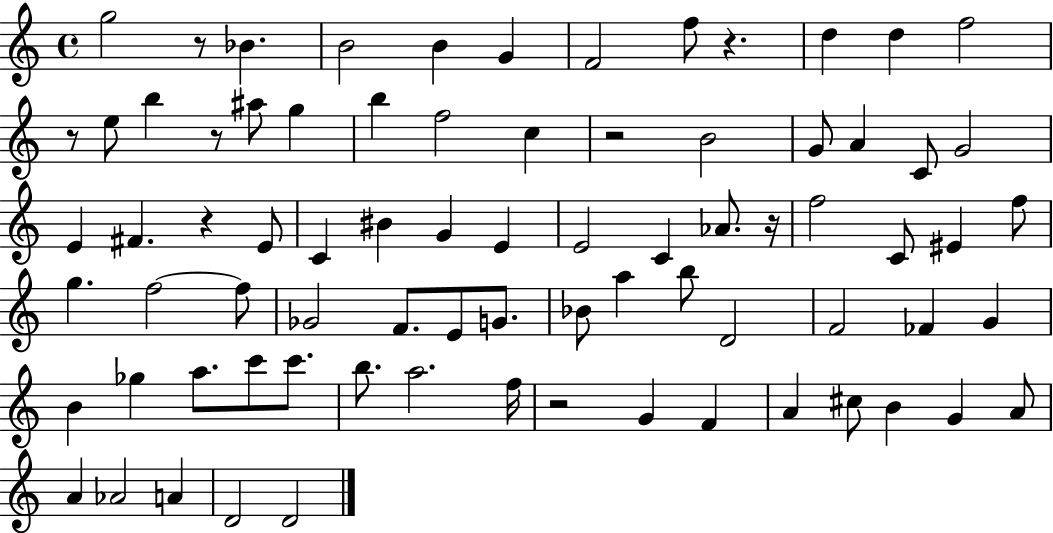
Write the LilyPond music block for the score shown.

{
  \clef treble
  \time 4/4
  \defaultTimeSignature
  \key c \major
  g''2 r8 bes'4. | b'2 b'4 g'4 | f'2 f''8 r4. | d''4 d''4 f''2 | \break r8 e''8 b''4 r8 ais''8 g''4 | b''4 f''2 c''4 | r2 b'2 | g'8 a'4 c'8 g'2 | \break e'4 fis'4. r4 e'8 | c'4 bis'4 g'4 e'4 | e'2 c'4 aes'8. r16 | f''2 c'8 eis'4 f''8 | \break g''4. f''2~ f''8 | ges'2 f'8. e'8 g'8. | bes'8 a''4 b''8 d'2 | f'2 fes'4 g'4 | \break b'4 ges''4 a''8. c'''8 c'''8. | b''8. a''2. f''16 | r2 g'4 f'4 | a'4 cis''8 b'4 g'4 a'8 | \break a'4 aes'2 a'4 | d'2 d'2 | \bar "|."
}